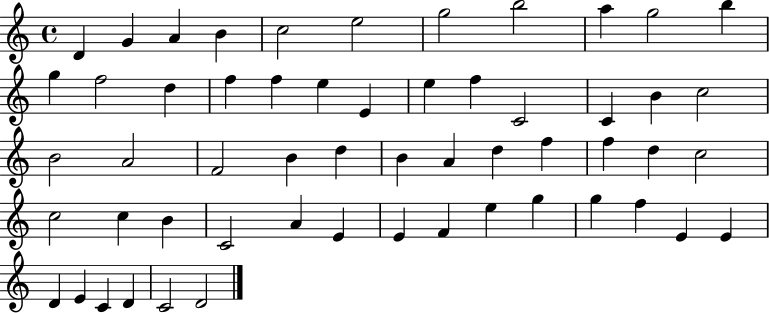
{
  \clef treble
  \time 4/4
  \defaultTimeSignature
  \key c \major
  d'4 g'4 a'4 b'4 | c''2 e''2 | g''2 b''2 | a''4 g''2 b''4 | \break g''4 f''2 d''4 | f''4 f''4 e''4 e'4 | e''4 f''4 c'2 | c'4 b'4 c''2 | \break b'2 a'2 | f'2 b'4 d''4 | b'4 a'4 d''4 f''4 | f''4 d''4 c''2 | \break c''2 c''4 b'4 | c'2 a'4 e'4 | e'4 f'4 e''4 g''4 | g''4 f''4 e'4 e'4 | \break d'4 e'4 c'4 d'4 | c'2 d'2 | \bar "|."
}